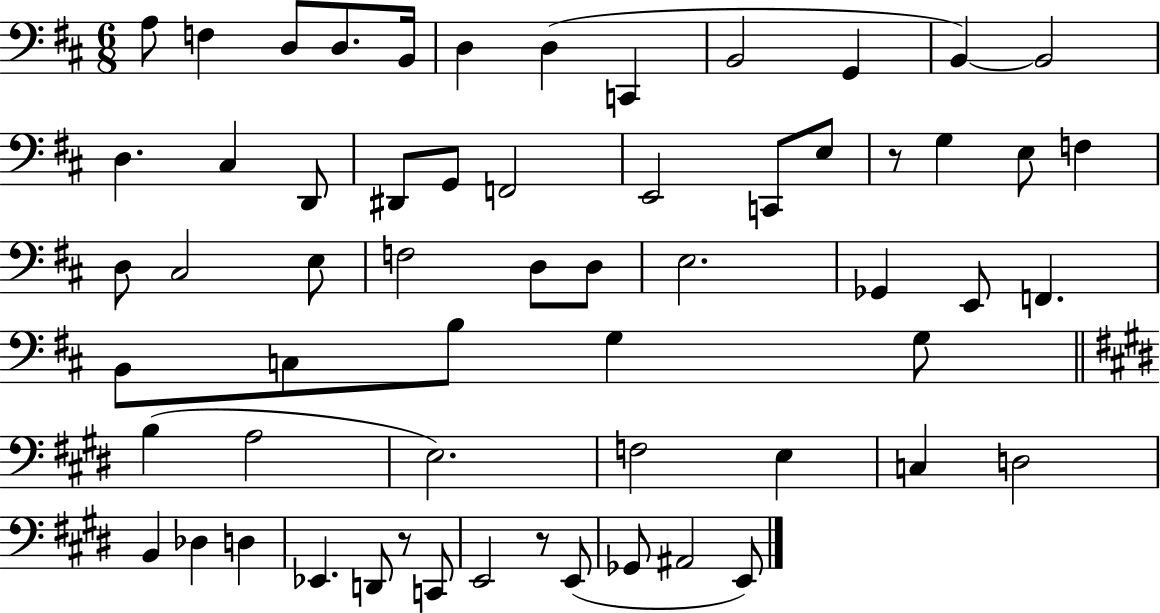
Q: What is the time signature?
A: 6/8